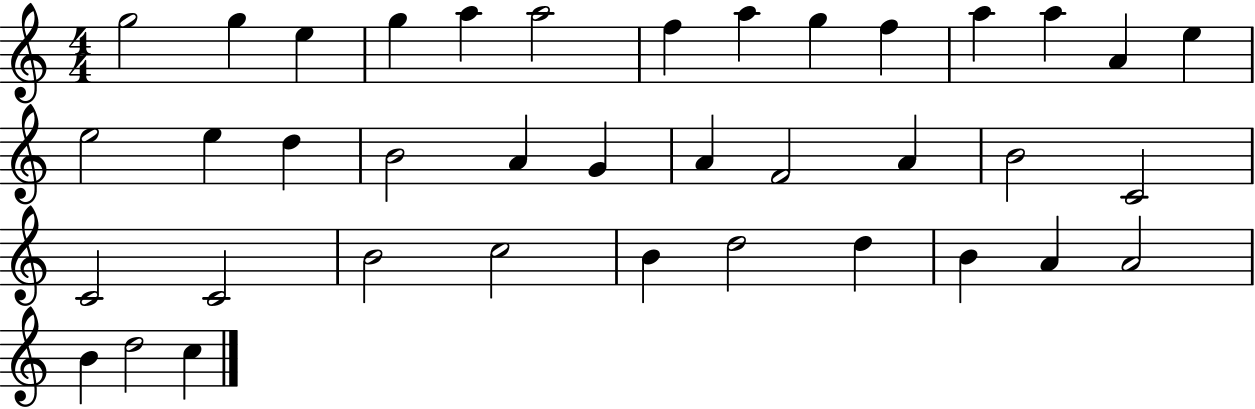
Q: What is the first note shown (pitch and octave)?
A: G5